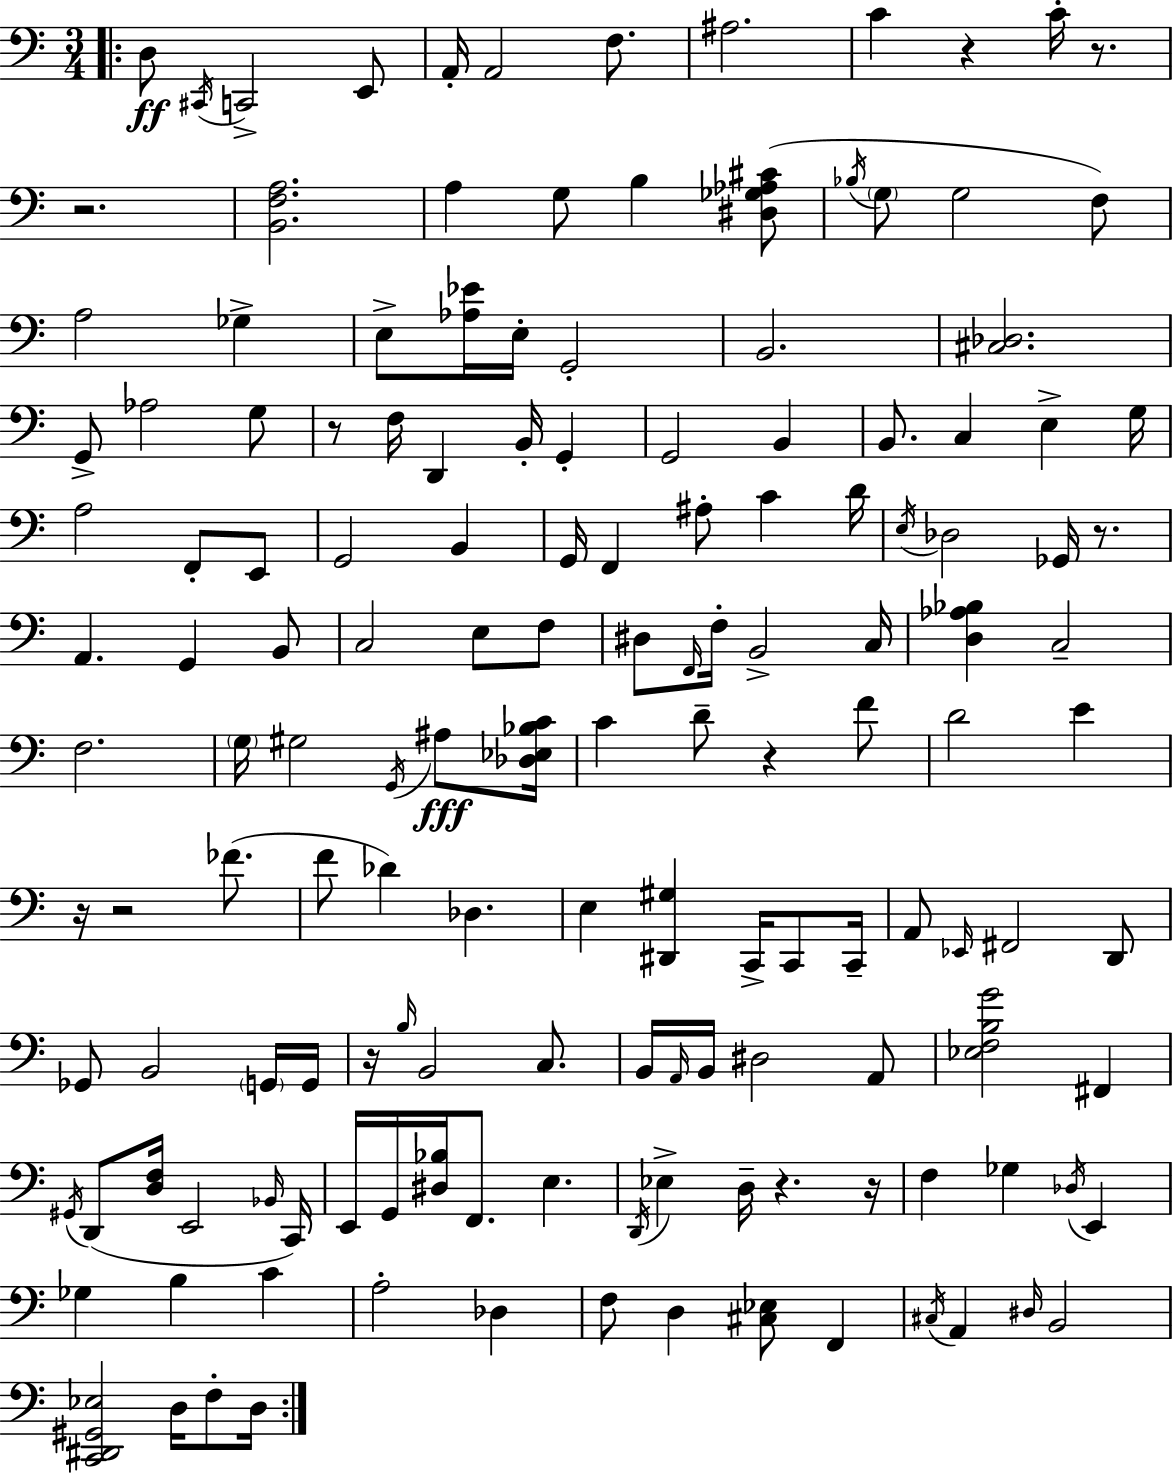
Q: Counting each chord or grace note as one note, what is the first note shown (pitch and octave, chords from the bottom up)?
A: D3